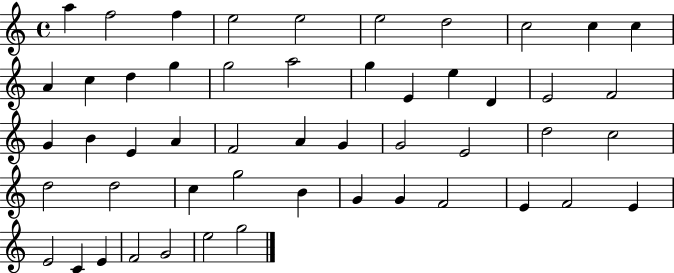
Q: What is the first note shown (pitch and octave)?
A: A5